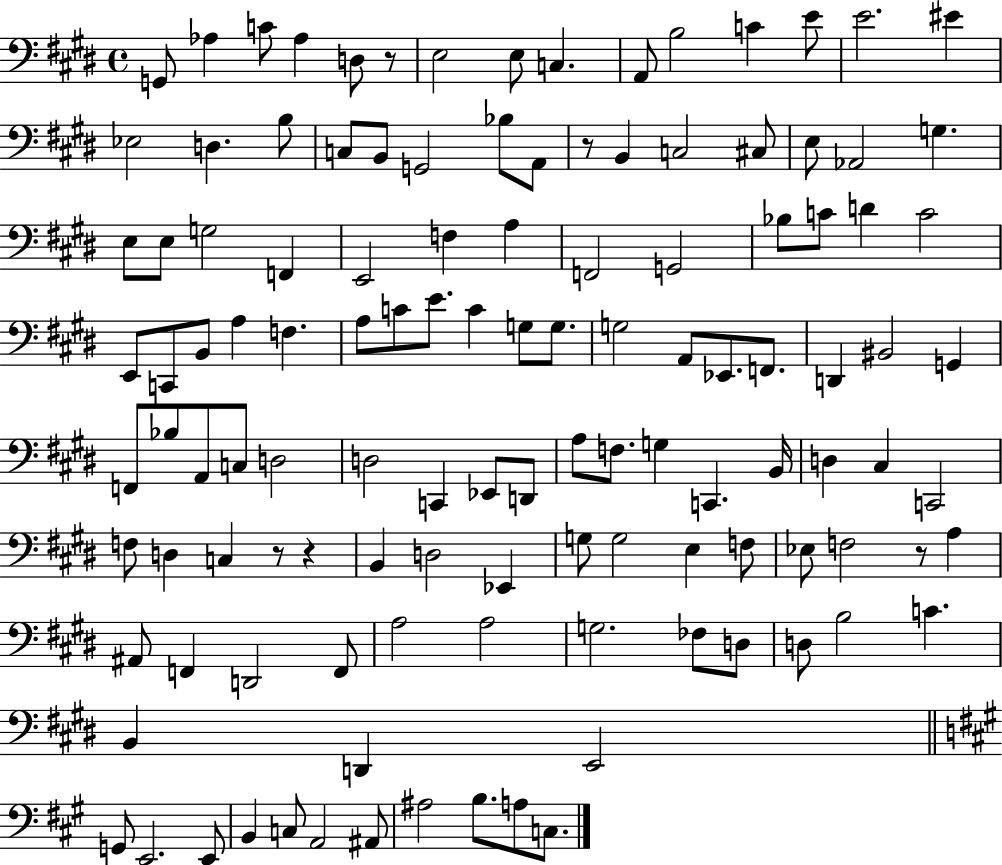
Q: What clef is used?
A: bass